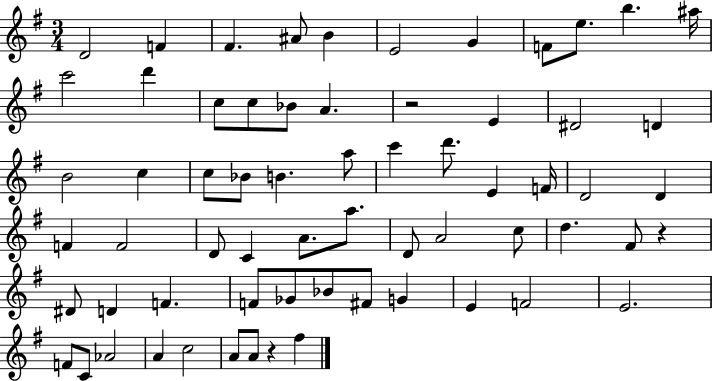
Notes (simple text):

D4/h F4/q F#4/q. A#4/e B4/q E4/h G4/q F4/e E5/e. B5/q. A#5/s C6/h D6/q C5/e C5/e Bb4/e A4/q. R/h E4/q D#4/h D4/q B4/h C5/q C5/e Bb4/e B4/q. A5/e C6/q D6/e. E4/q F4/s D4/h D4/q F4/q F4/h D4/e C4/q A4/e. A5/e. D4/e A4/h C5/e D5/q. F#4/e R/q D#4/e D4/q F4/q. F4/e Gb4/e Bb4/e F#4/e G4/q E4/q F4/h E4/h. F4/e C4/e Ab4/h A4/q C5/h A4/e A4/e R/q F#5/q